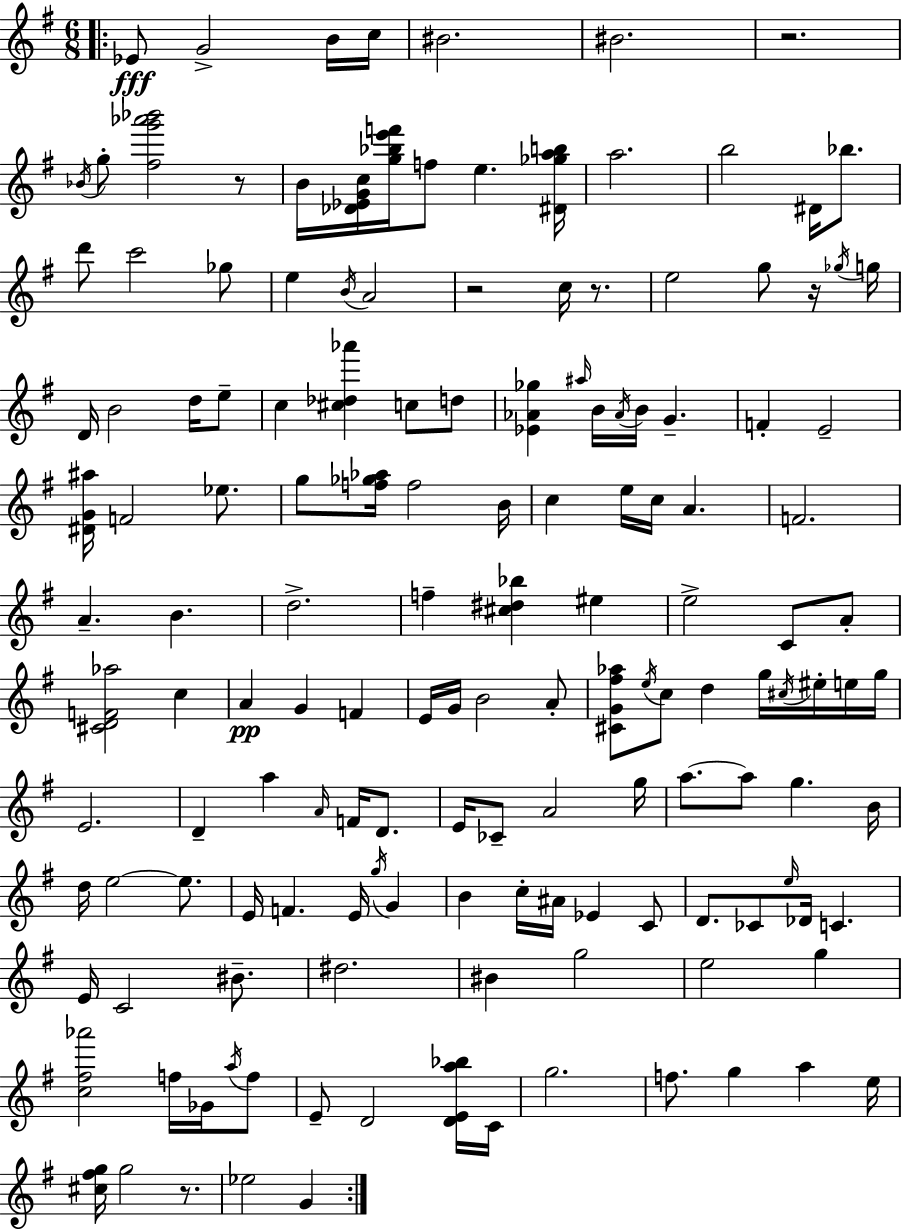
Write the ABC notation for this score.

X:1
T:
M:6/8
L:1/8
K:Em
|: !fff!_E !accent!G4 B/2 c/2 | ^B6 | ^B6 | z6 |
{/_B/2} .g [fg'_a'_b']4 z | B/2 [_D_EGc]/2 [g_b=e'=f']/2 =f =e3 [^D_ga=b]/2 | a6 | b4 ^D/2 _b3/2 |
d' c'4 _g | e2 {/B/2} A4 | z4 c/2 z3/2 | e4 g z/2 {/_g/2} =g/2 |
D/2 B4 d/2 !tenuto!e | c2 [^c_d_a']2 =c =d | [_E_A_g]2 {^a/2} B/2 {/_A/2} B/2 !tenuto!=G3 | .=F2 !tenuto!E4 |
[^DG^a]/2 =F4 _e3/2 | g [=f_g_a]/2 =f4 B/2 | c2 e/2 c/2 A3 | =F6 |
!tenuto!A3 B3 | !accent!d6 | !tenuto!=f2 [^c^d_b]2 ^e2 | !accent!e4 C .A |
[^CD=F_a]4 =c2 | !pp!A2 G2 =F2 | E/2 G/2 B4 .A | [^CGf_a] {/e/2} =c d2 g/2 {/^c/2} .^e/2 =e/2 g/2 |
E6 | !tenuto!D2 a2 {A/2} =F/2 D3/2 | E/2 !tenuto!_C A4 g/2 | a3/2- a g3 B/2 |
d/2 e4- e3/2 | E/2 =F3 E/2 {/g/2} G2 | B2 .c/2 ^A/2 _E2 C | D3/2 _C {e/2} _D/2 =C3 |
E/2 C4 !tenuto!^B3/2 | ^d6 | ^B2 g4 | e4 g2 |
[cf_a']4 =f/2 _G/2 {/=a/2} =f | !tenuto!E D4 [DEa_b]/2 C/2 | g6 | =f3/2 g2 a2 e/2 |
[^cfg]/2 g4 z3/2 | _e4 G2 :|